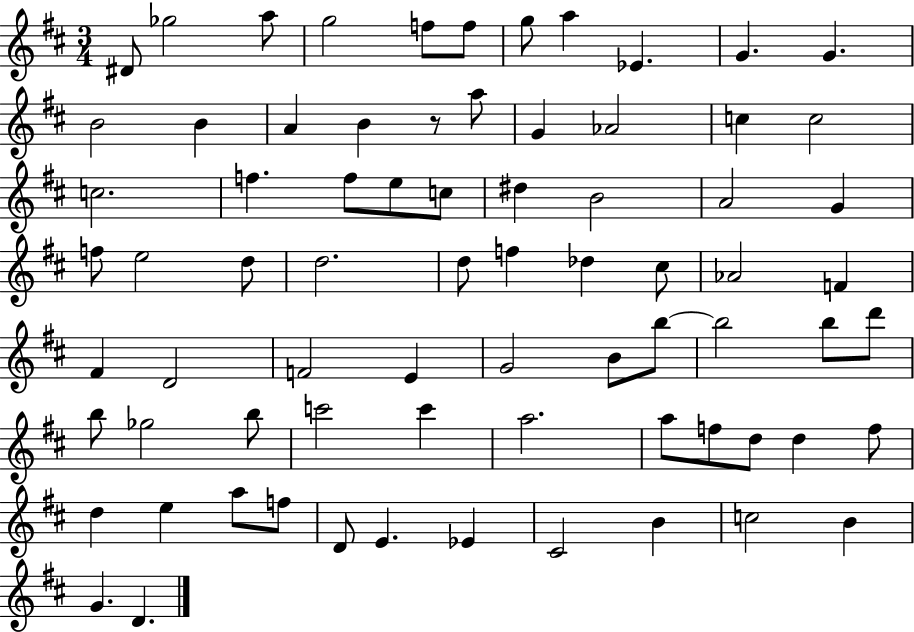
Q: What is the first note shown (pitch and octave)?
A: D#4